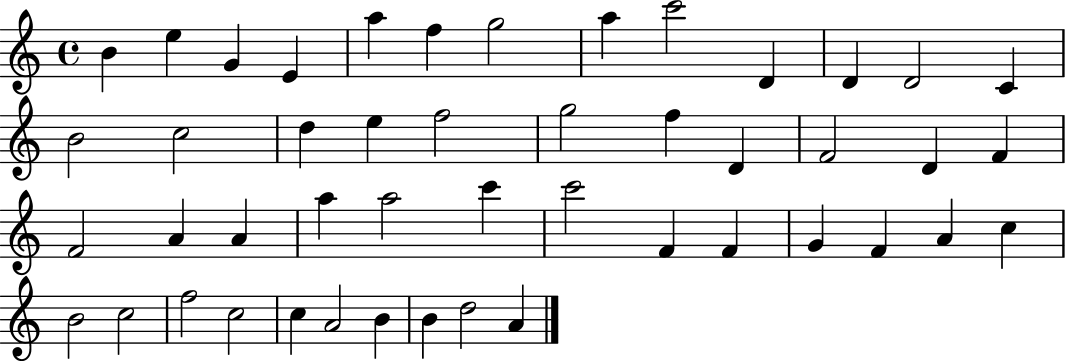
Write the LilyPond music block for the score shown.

{
  \clef treble
  \time 4/4
  \defaultTimeSignature
  \key c \major
  b'4 e''4 g'4 e'4 | a''4 f''4 g''2 | a''4 c'''2 d'4 | d'4 d'2 c'4 | \break b'2 c''2 | d''4 e''4 f''2 | g''2 f''4 d'4 | f'2 d'4 f'4 | \break f'2 a'4 a'4 | a''4 a''2 c'''4 | c'''2 f'4 f'4 | g'4 f'4 a'4 c''4 | \break b'2 c''2 | f''2 c''2 | c''4 a'2 b'4 | b'4 d''2 a'4 | \break \bar "|."
}